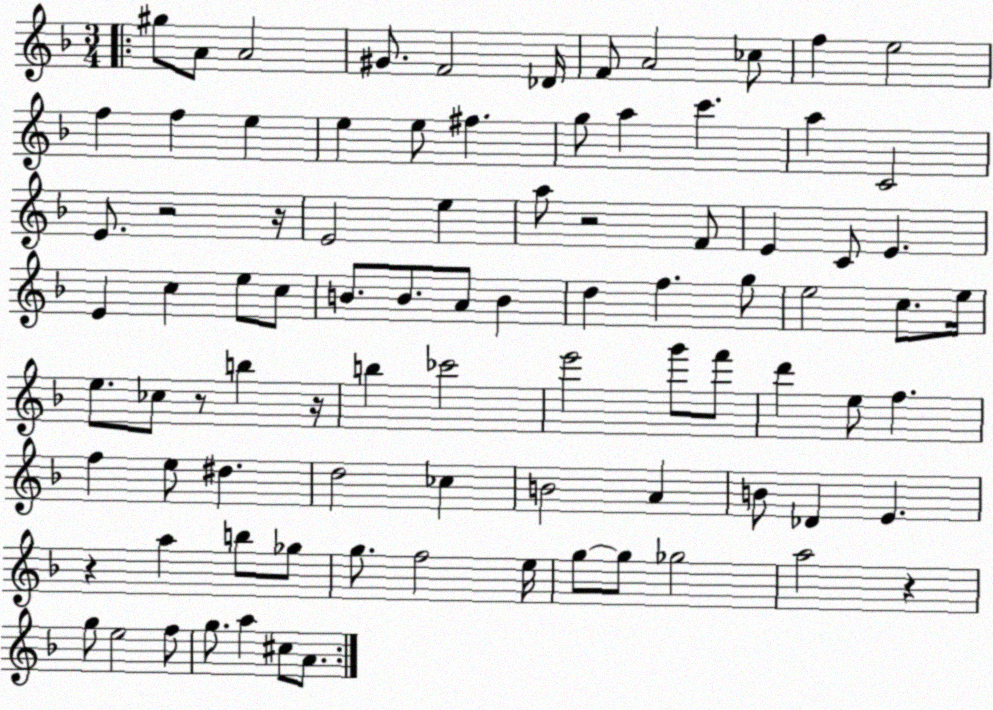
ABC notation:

X:1
T:
M:3/4
L:1/8
K:F
|: ^g A A4 | ^G3/2 F4 _D/2 | F A4 _c | f2 e4 |
f2 f2 e2 | e2 e ^f3 | g a2 c'3 | a2 C4 |
E3/2 z4 z/2 | E4 e2 | a z4 F | E2 C E3 |
E2 c2 e c | =B3/2 =B3/2 A =B2 | d2 f3 g | e4 c3/2 e/2 |
e3/2 _c z =b2 z/2 | =b2 _c'4 | e'4 g' f' | d'2 e f3 |
f2 e ^d3 | d4 _c2 | =B4 A2 | =B _D2 E3 |
z2 a2 =b _g | g3/2 f4 e/2 | g- g _g4 | a4 z2 |
g e4 f | g3/2 a2 ^c A3/2 :|